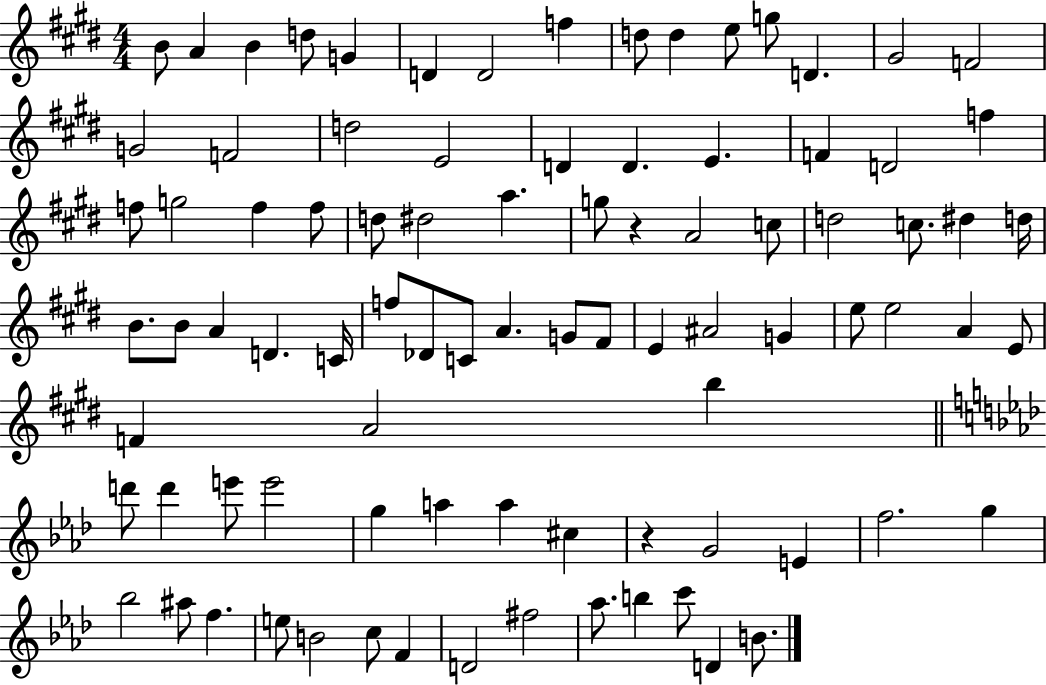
B4/e A4/q B4/q D5/e G4/q D4/q D4/h F5/q D5/e D5/q E5/e G5/e D4/q. G#4/h F4/h G4/h F4/h D5/h E4/h D4/q D4/q. E4/q. F4/q D4/h F5/q F5/e G5/h F5/q F5/e D5/e D#5/h A5/q. G5/e R/q A4/h C5/e D5/h C5/e. D#5/q D5/s B4/e. B4/e A4/q D4/q. C4/s F5/e Db4/e C4/e A4/q. G4/e F#4/e E4/q A#4/h G4/q E5/e E5/h A4/q E4/e F4/q A4/h B5/q D6/e D6/q E6/e E6/h G5/q A5/q A5/q C#5/q R/q G4/h E4/q F5/h. G5/q Bb5/h A#5/e F5/q. E5/e B4/h C5/e F4/q D4/h F#5/h Ab5/e. B5/q C6/e D4/q B4/e.